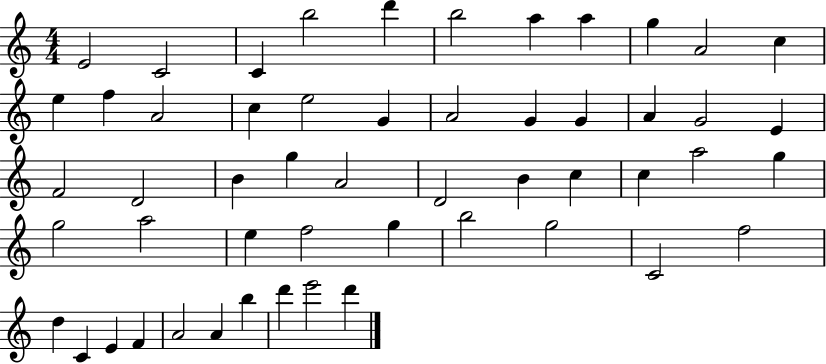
X:1
T:
M:4/4
L:1/8
K:C
E4 C4 | C2 b4 d'2 | b4 a2 a2 | g2 A4 c2 |
e2 f2 A4 | c2 e4 G2 | A4 G2 G2 | A2 G4 E2 |
F4 D4 | B2 g2 A4 | D4 B2 c2 | c2 a4 g2 |
g4 a4 | e2 f4 g2 | b4 g4 | C4 f4 |
d2 C2 E2 F2 | A4 A2 b2 | d'2 e'4 d'2 |]